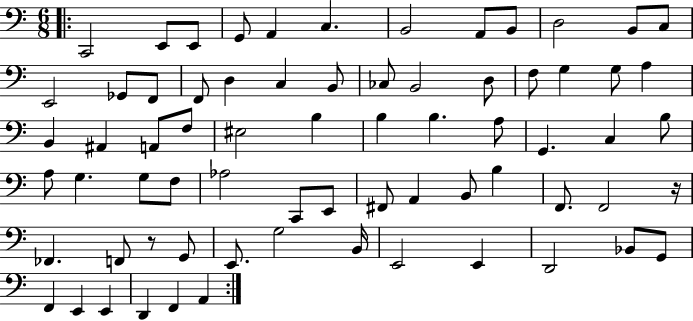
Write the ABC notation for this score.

X:1
T:
M:6/8
L:1/8
K:C clef=bass
|: C,,4 E,, E,, | G,, A,,2 C,3 | B,,4 A,, B,, | D,4 B,, C, |
E,,4 _G,, F,, | F,, D,2 C,2 B,, | _C, B,,4 D, | F, G,2 G, A,2 |
B,,2 ^A,,2 =A,, F, | ^E,4 B,2 | B,2 B,3 A, | G,,3 C,2 B, |
A, G,3 G, F, | _A,4 C,, E,, | ^F,, A,,2 B,, B,2 | F,,3/2 F,,4 z/2 |
_F,,3 =F,, z G,, | E,,3/2 G,4 B,,/2 | E,,4 E,,2 | D,,4 _B,, G,, |
F,,2 E,,2 E,,2 | D,,2 F,,2 A,,2 :|